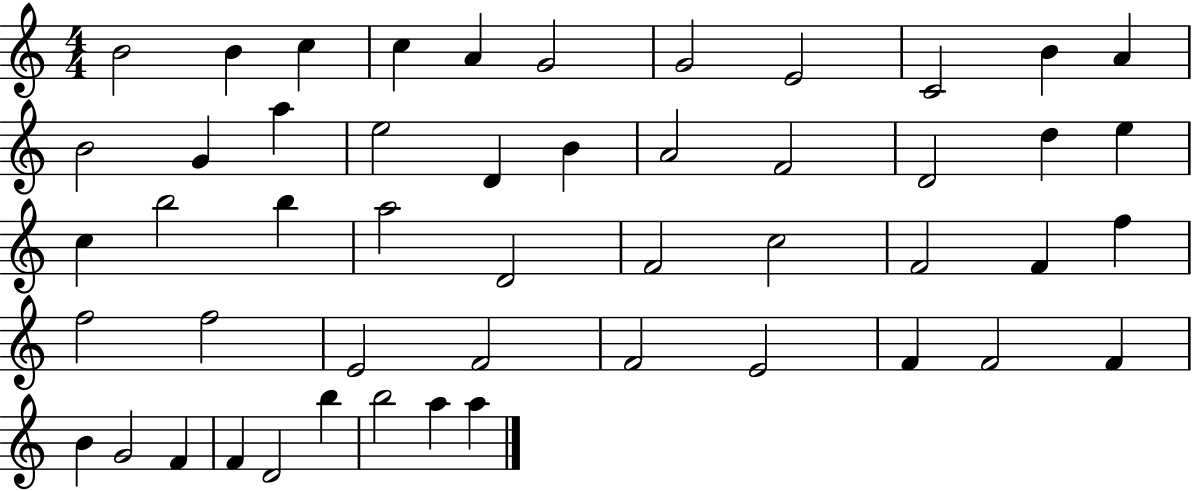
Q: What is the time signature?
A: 4/4